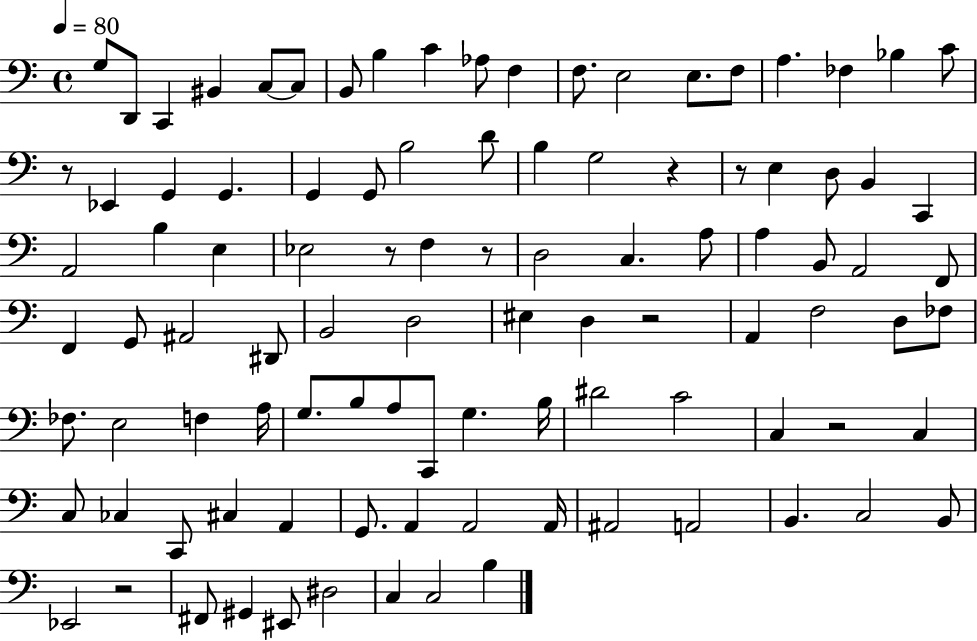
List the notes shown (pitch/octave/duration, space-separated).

G3/e D2/e C2/q B#2/q C3/e C3/e B2/e B3/q C4/q Ab3/e F3/q F3/e. E3/h E3/e. F3/e A3/q. Fb3/q Bb3/q C4/e R/e Eb2/q G2/q G2/q. G2/q G2/e B3/h D4/e B3/q G3/h R/q R/e E3/q D3/e B2/q C2/q A2/h B3/q E3/q Eb3/h R/e F3/q R/e D3/h C3/q. A3/e A3/q B2/e A2/h F2/e F2/q G2/e A#2/h D#2/e B2/h D3/h E#3/q D3/q R/h A2/q F3/h D3/e Fb3/e Fb3/e. E3/h F3/q A3/s G3/e. B3/e A3/e C2/e G3/q. B3/s D#4/h C4/h C3/q R/h C3/q C3/e Cb3/q C2/e C#3/q A2/q G2/e. A2/q A2/h A2/s A#2/h A2/h B2/q. C3/h B2/e Eb2/h R/h F#2/e G#2/q E#2/e D#3/h C3/q C3/h B3/q